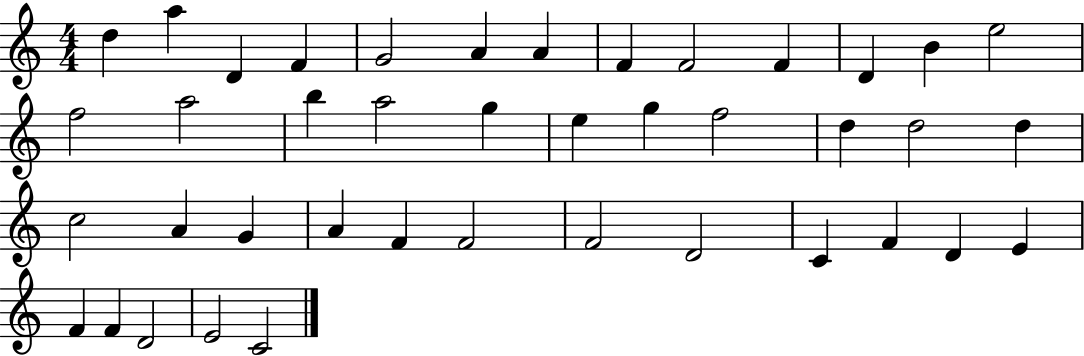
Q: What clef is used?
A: treble